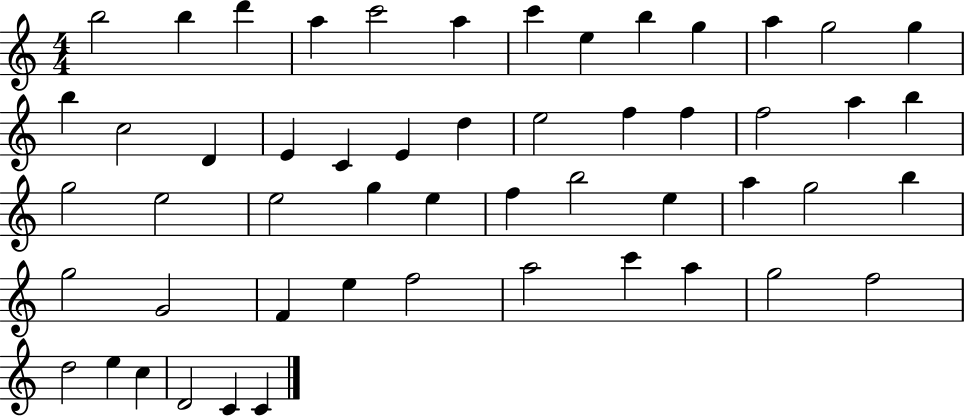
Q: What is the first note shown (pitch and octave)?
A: B5